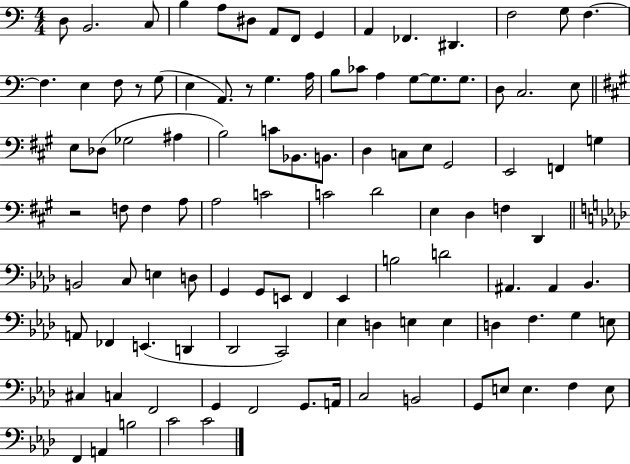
D3/e B2/h. C3/e B3/q A3/e D#3/e A2/e F2/e G2/q A2/q Fb2/q. D#2/q. F3/h G3/e F3/q. F3/q. E3/q F3/e R/e G3/e E3/q A2/e. R/e G3/q. A3/s B3/e Cb4/e A3/q G3/e G3/e. G3/e. D3/e C3/h. E3/e E3/e Db3/e Gb3/h A#3/q B3/h C4/e Bb2/e. B2/e. D3/q C3/e E3/e G#2/h E2/h F2/q G3/q R/h F3/e F3/q A3/e A3/h C4/h C4/h D4/h E3/q D3/q F3/q D2/q B2/h C3/e E3/q D3/e G2/q G2/e E2/e F2/q E2/q B3/h D4/h A#2/q. A#2/q Bb2/q. A2/e Fb2/q E2/q. D2/q Db2/h C2/h Eb3/q D3/q E3/q E3/q D3/q F3/q. G3/q E3/e C#3/q C3/q F2/h G2/q F2/h G2/e. A2/s C3/h B2/h G2/e E3/e E3/q. F3/q E3/e F2/q A2/q B3/h C4/h C4/h